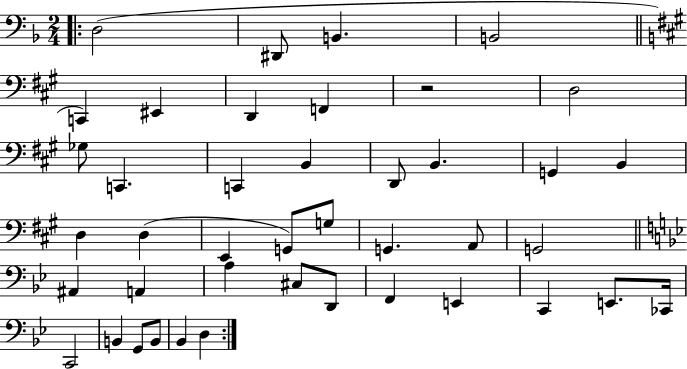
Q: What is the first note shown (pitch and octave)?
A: D3